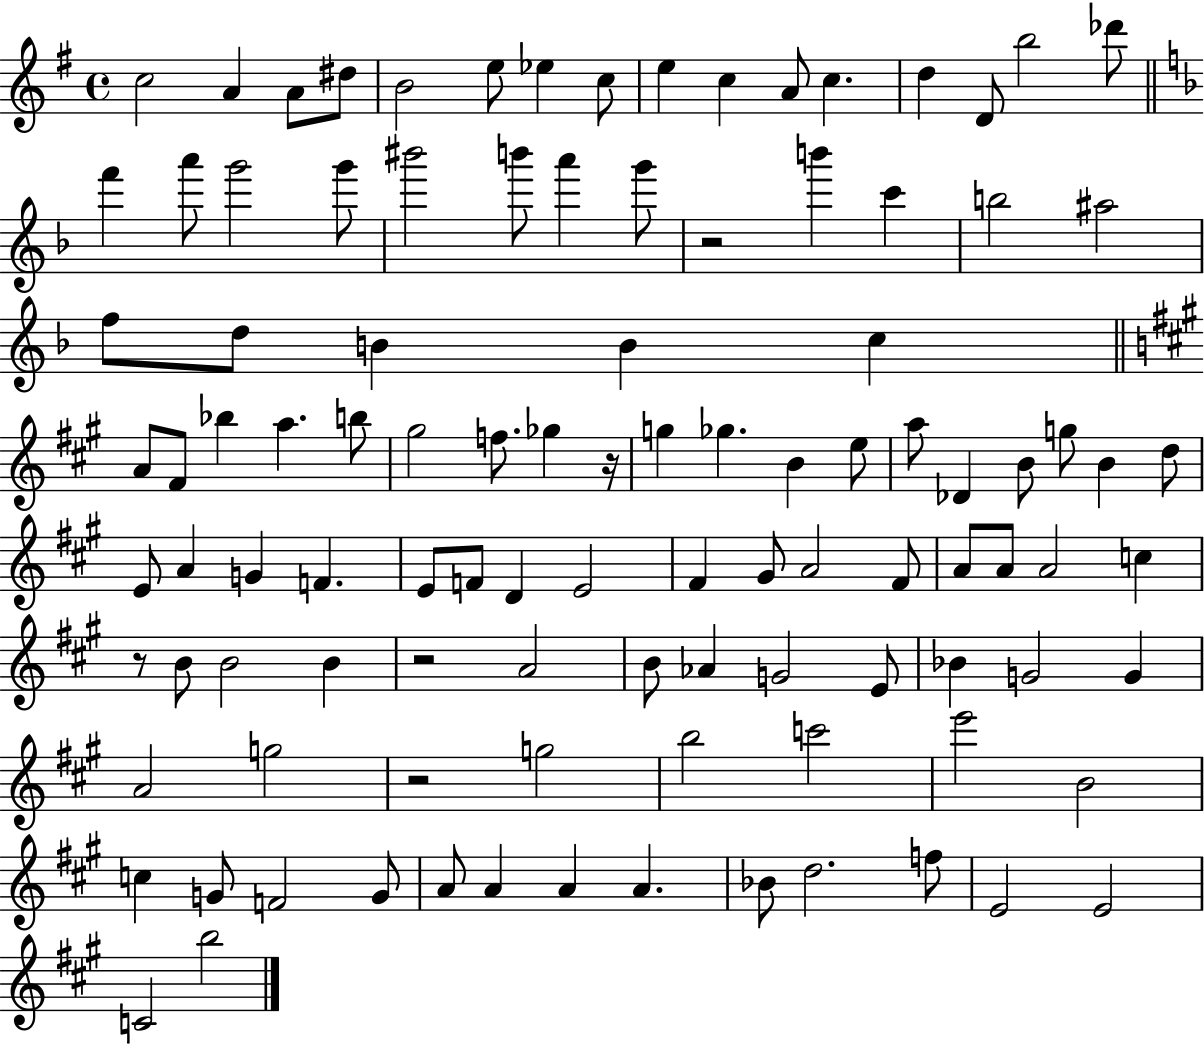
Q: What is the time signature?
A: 4/4